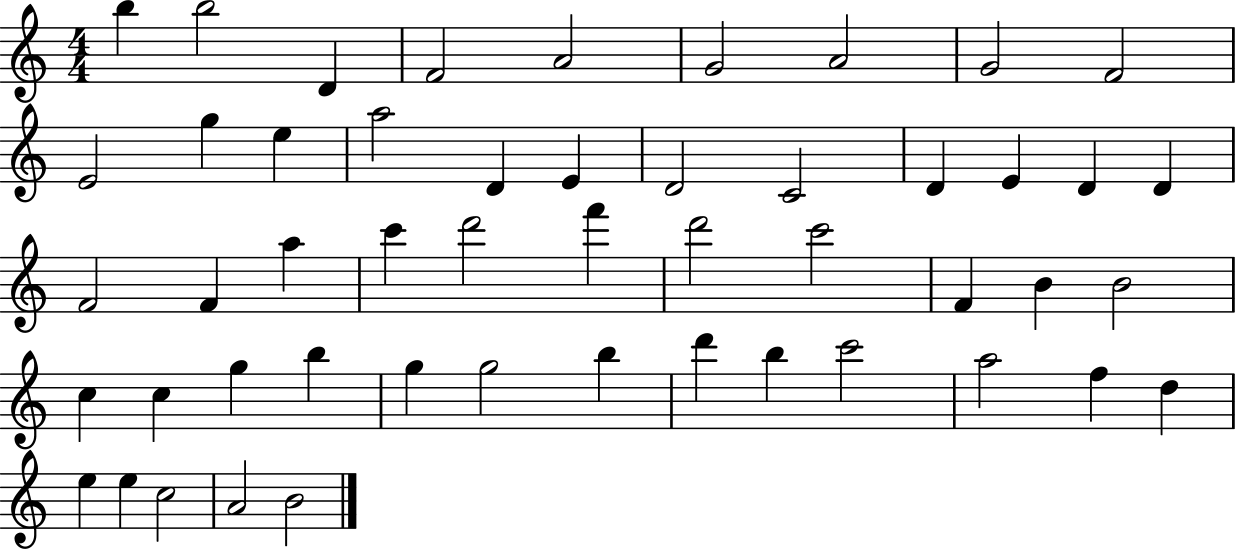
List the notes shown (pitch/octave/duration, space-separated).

B5/q B5/h D4/q F4/h A4/h G4/h A4/h G4/h F4/h E4/h G5/q E5/q A5/h D4/q E4/q D4/h C4/h D4/q E4/q D4/q D4/q F4/h F4/q A5/q C6/q D6/h F6/q D6/h C6/h F4/q B4/q B4/h C5/q C5/q G5/q B5/q G5/q G5/h B5/q D6/q B5/q C6/h A5/h F5/q D5/q E5/q E5/q C5/h A4/h B4/h